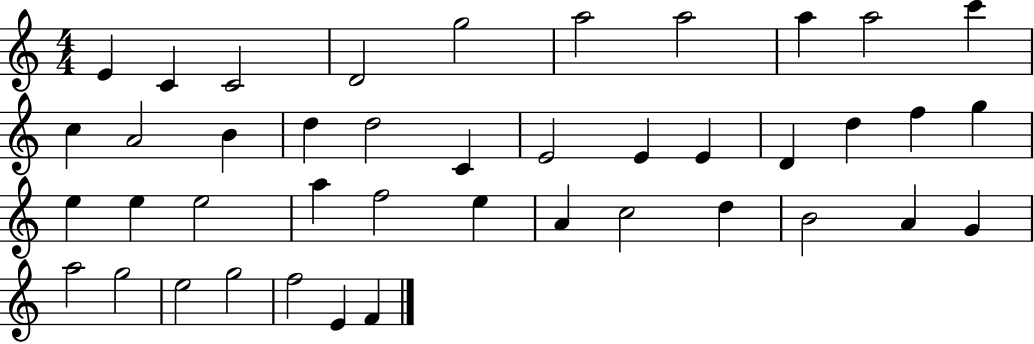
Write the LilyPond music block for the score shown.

{
  \clef treble
  \numericTimeSignature
  \time 4/4
  \key c \major
  e'4 c'4 c'2 | d'2 g''2 | a''2 a''2 | a''4 a''2 c'''4 | \break c''4 a'2 b'4 | d''4 d''2 c'4 | e'2 e'4 e'4 | d'4 d''4 f''4 g''4 | \break e''4 e''4 e''2 | a''4 f''2 e''4 | a'4 c''2 d''4 | b'2 a'4 g'4 | \break a''2 g''2 | e''2 g''2 | f''2 e'4 f'4 | \bar "|."
}